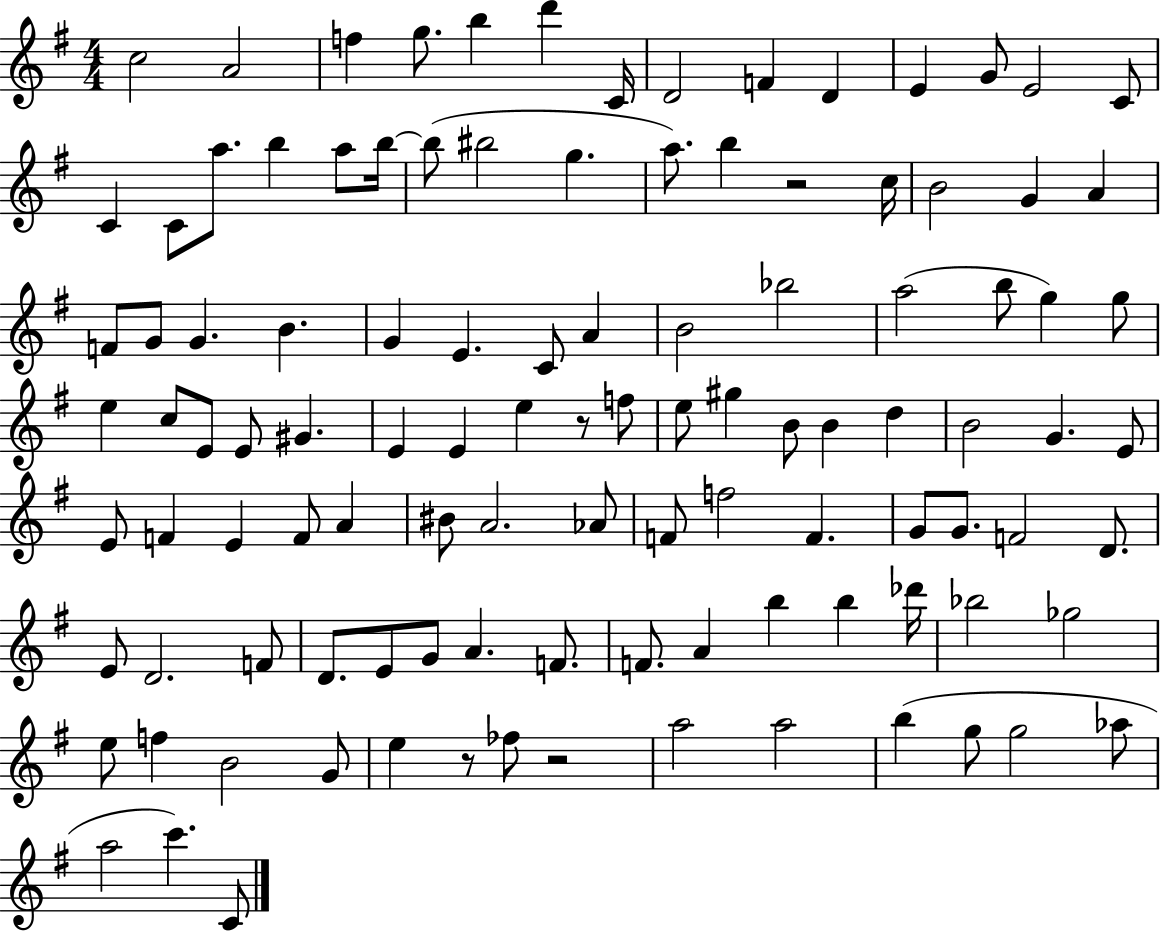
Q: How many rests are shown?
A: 4